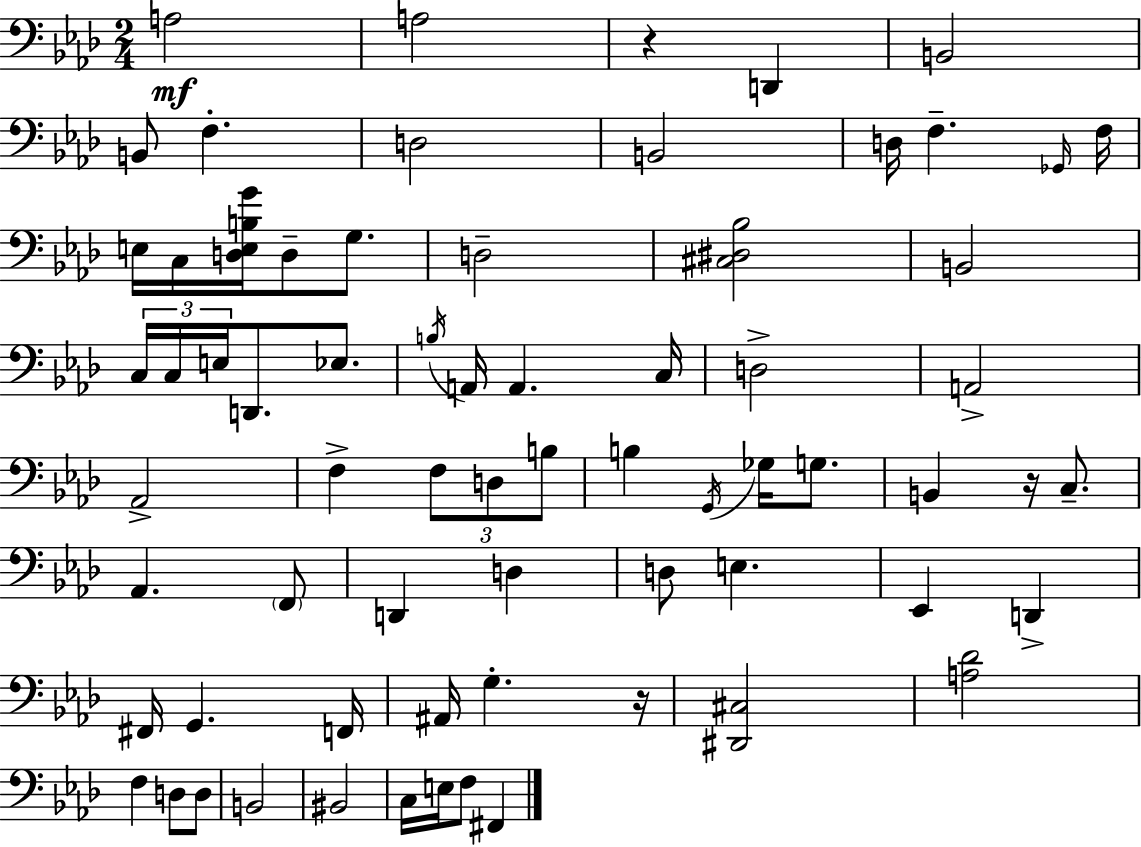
{
  \clef bass
  \numericTimeSignature
  \time 2/4
  \key f \minor
  a2\mf | a2 | r4 d,4 | b,2 | \break b,8 f4.-. | d2 | b,2 | d16 f4.-- \grace { ges,16 } f16 | \break e16 c16 <d e b g'>16 d8-- g8. | d2-- | <cis dis bes>2 | b,2 | \break \tuplet 3/2 { c16 c16 e16 } d,8. ees8. | \acciaccatura { b16 } a,16 a,4. c16 | d2-> | a,2-> | \break aes,2-> | f4-> \tuplet 3/2 { f8 d8 b8 } | b4 \acciaccatura { g,16 } ges16 g8. | b,4 r16 c8.-- | \break aes,4. \parenthesize f,8 | d,4 d4 | d8 e4. | ees,4 d,4-> | \break fis,16 g,4. f,16 | ais,16 g4.-. r16 | <dis, cis>2 | <a des'>2 | \break f4 d8 d8 | b,2 | bis,2 | c16 e16 f8 fis,4 | \break \bar "|."
}